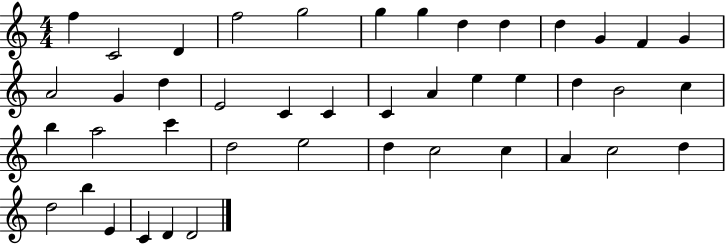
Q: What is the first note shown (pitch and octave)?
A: F5